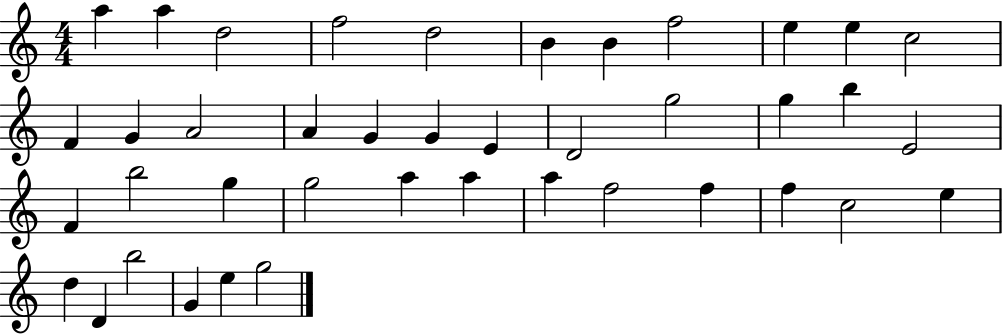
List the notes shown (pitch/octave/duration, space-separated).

A5/q A5/q D5/h F5/h D5/h B4/q B4/q F5/h E5/q E5/q C5/h F4/q G4/q A4/h A4/q G4/q G4/q E4/q D4/h G5/h G5/q B5/q E4/h F4/q B5/h G5/q G5/h A5/q A5/q A5/q F5/h F5/q F5/q C5/h E5/q D5/q D4/q B5/h G4/q E5/q G5/h